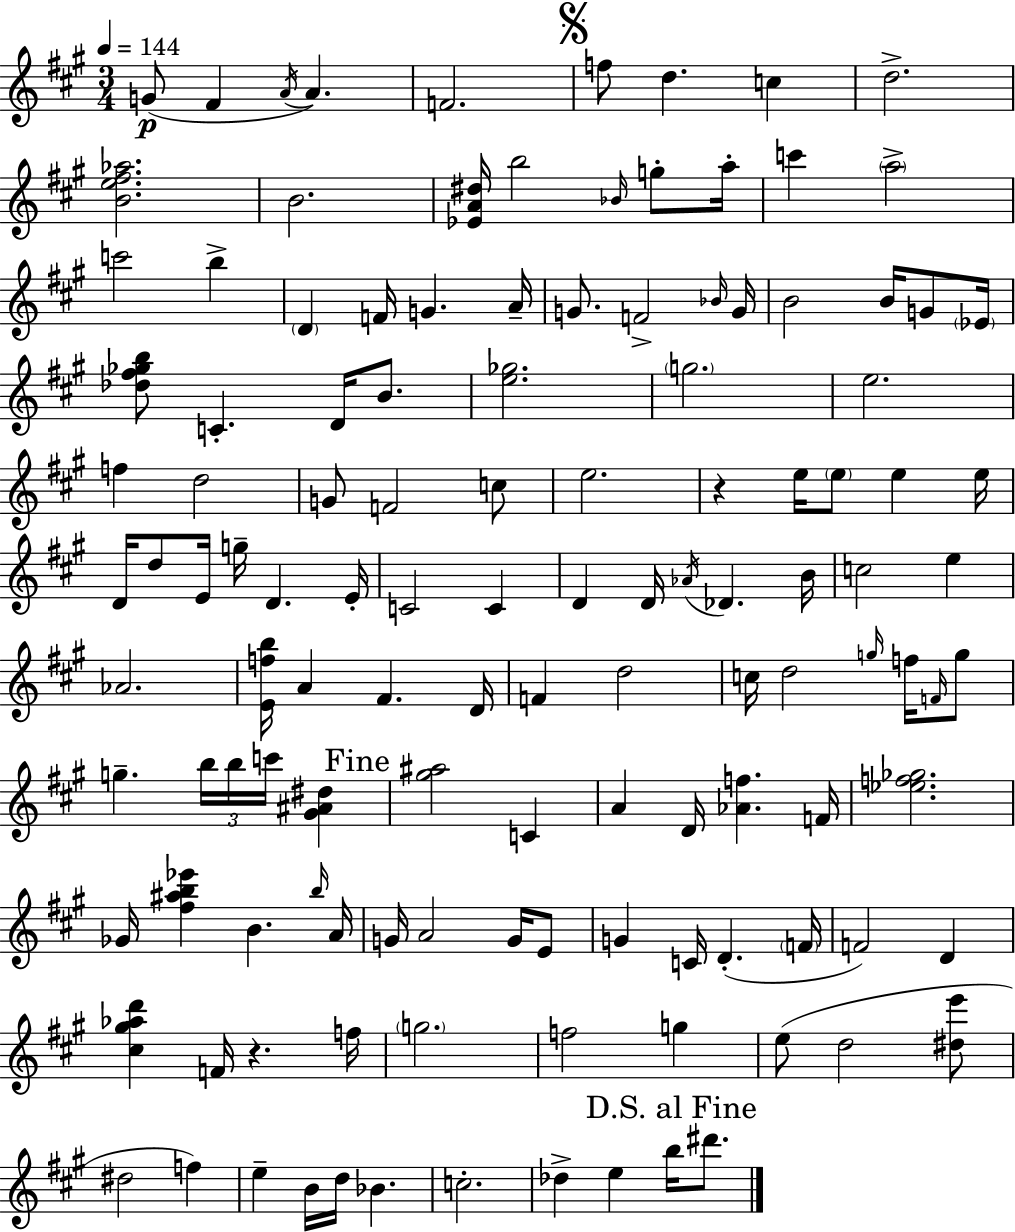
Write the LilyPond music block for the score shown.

{
  \clef treble
  \numericTimeSignature
  \time 3/4
  \key a \major
  \tempo 4 = 144
  g'8(\p fis'4 \acciaccatura { a'16 } a'4.) | f'2. | \mark \markup { \musicglyph "scripts.segno" } f''8 d''4. c''4 | d''2.-> | \break <b' e'' fis'' aes''>2. | b'2. | <ees' a' dis''>16 b''2 \grace { bes'16 } g''8-. a''16-. | c'''4 \parenthesize a''2-> | \break c'''2 b''4-> | \parenthesize d'4 f'16 g'4. a'16-- | g'8. f'2-> \grace { bes'16 } g'16 | b'2 b'16 g'8 \parenthesize ees'16 | \break <des'' fis'' ges'' b''>8 c'4.-. d'16 b'8. | <e'' ges''>2. | \parenthesize g''2. | e''2. | \break f''4 d''2 | g'8 f'2 c''8 | e''2. | r4 e''16 \parenthesize e''8 e''4 e''16 | \break d'16 d''8 e'16 g''16-- d'4. e'16-. | c'2 c'4 | d'4 d'16 \acciaccatura { aes'16 } des'4. b'16 | c''2 e''4 | \break aes'2. | <e' f'' b''>16 a'4 fis'4. d'16 | f'4 d''2 | c''16 d''2 \grace { g''16 } f''16 \grace { f'16 } g''8 | \break g''4.-- \tuplet 3/2 { b''16 b''16 c'''16 } <gis' ais' dis''>4 | \once \override Score.RehearsalMark.break-visibility = #begin-of-line-invisible \once \override Score.RehearsalMark.self-alignment-X = #RIGHT \mark "Fine" <gis'' ais''>2 c'4 | a'4 d'16 <aes' f''>4. f'16 | <ees'' f'' ges''>2. | \break ges'16 <fis'' ais'' b'' ees'''>4 b'4. \grace { b''16 } a'16 | g'16 a'2 g'16 e'8 | g'4 c'16 d'4.-.( \parenthesize f'16 | f'2) d'4 | \break <cis'' gis'' aes'' d'''>4 f'16 r4. f''16 | \parenthesize g''2. | f''2 g''4 | e''8( d''2 <dis'' e'''>8 | \break dis''2 f''4) | e''4-- b'16 d''16 bes'4. | c''2.-. | des''4-> e''4 b''16 dis'''8. | \break \once \override Score.RehearsalMark.break-visibility = #begin-of-line-invisible \once \override Score.RehearsalMark.self-alignment-X = #RIGHT \mark "D.S. al Fine" \bar "|."
}